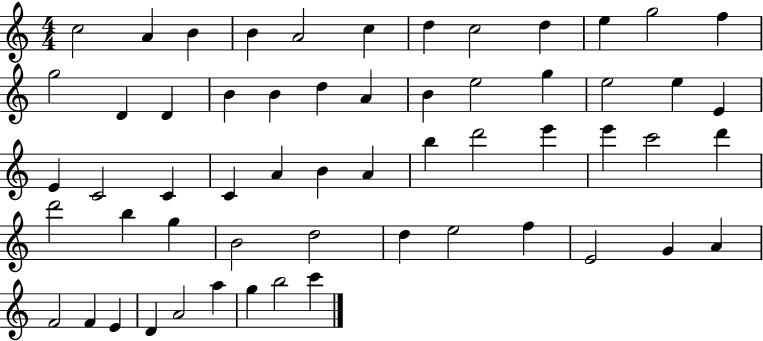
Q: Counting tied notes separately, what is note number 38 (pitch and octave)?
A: D6